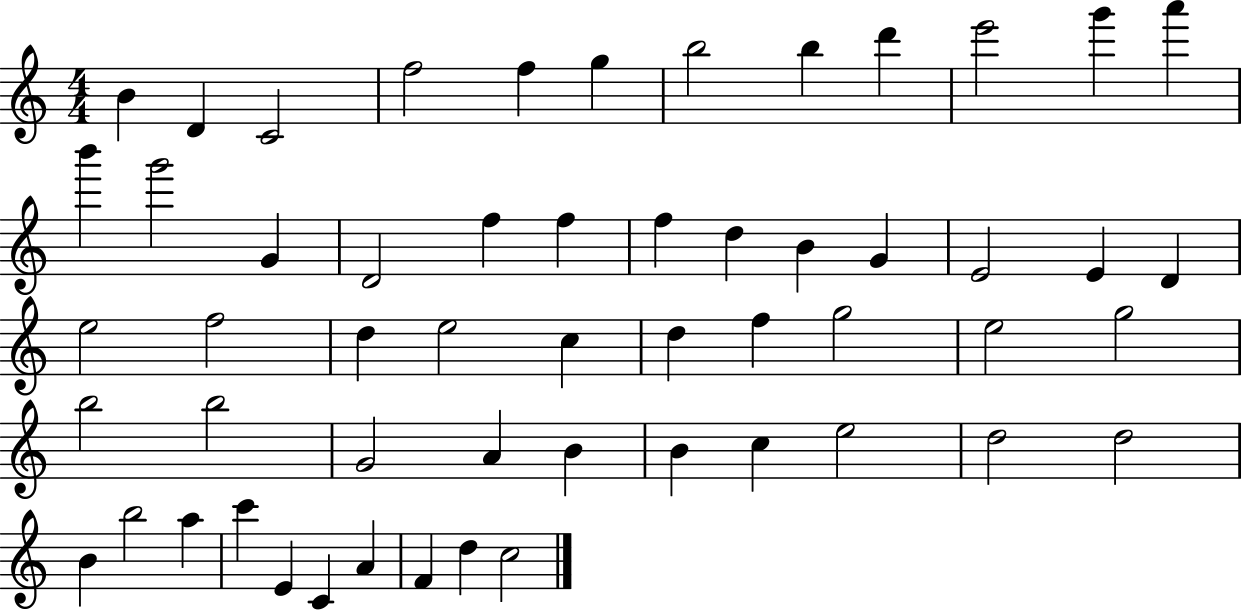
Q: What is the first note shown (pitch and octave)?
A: B4